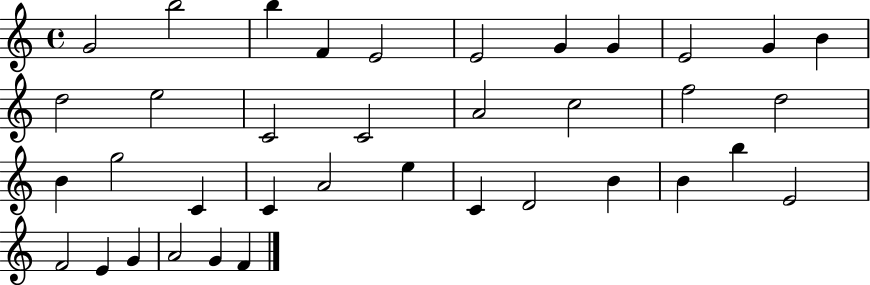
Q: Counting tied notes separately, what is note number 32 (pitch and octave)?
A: F4